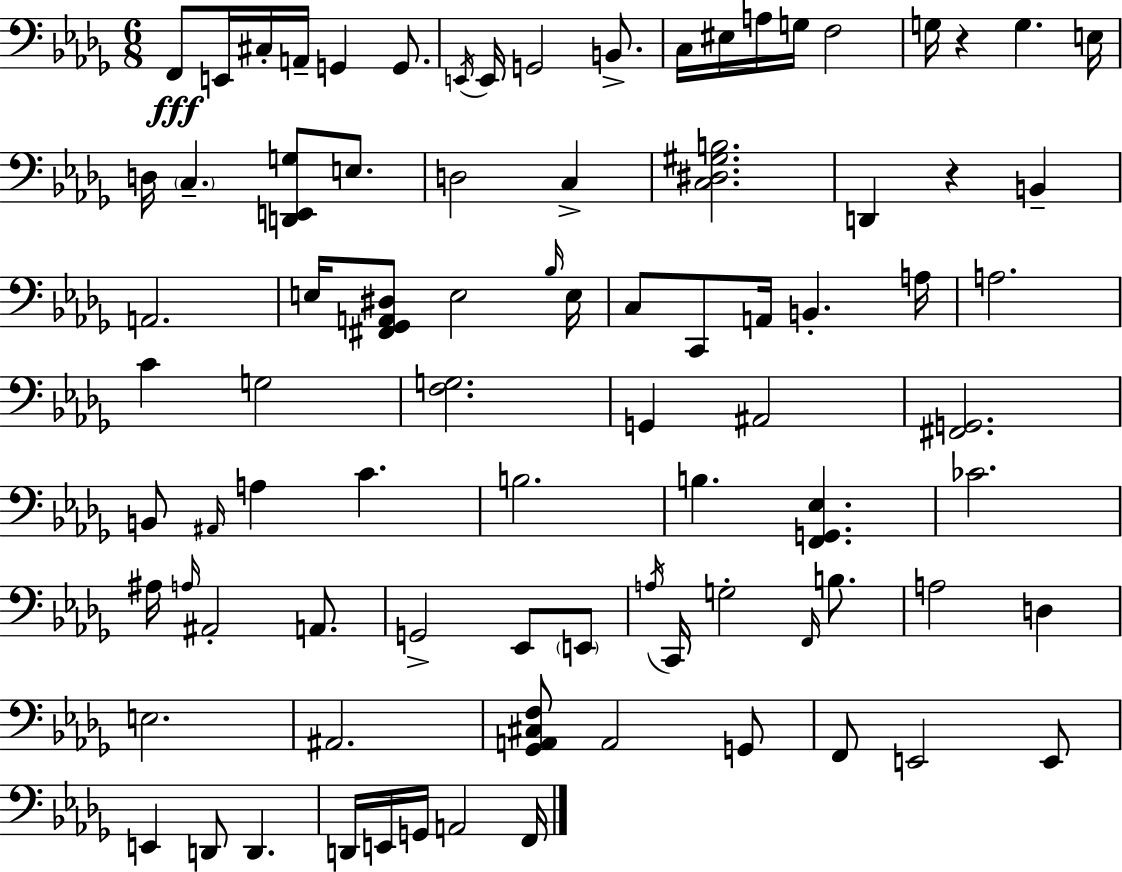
{
  \clef bass
  \numericTimeSignature
  \time 6/8
  \key bes \minor
  f,8\fff e,16 cis16-. a,16-- g,4 g,8. | \acciaccatura { e,16 } e,16 g,2 b,8.-> | c16 eis16 a16 g16 f2 | g16 r4 g4. e16 | \break d16 \parenthesize c4.-- <d, e, g>8 e8. | d2 c4-> | <c dis gis b>2. | d,4 r4 b,4-- | \break a,2. | e16 <fis, ges, a, dis>8 e2 \grace { bes16 } e16 | c8 c,8 a,16 b,4.-. a16 | a2. | \break c'4 g2 | <f g>2. | g,4 ais,2 | <fis, g,>2. | \break b,8 \grace { ais,16 } a4 c'4. | b2. | b4. <f, g, ees>4. | ces'2. | \break ais16 \grace { a16 } ais,2-. a,8. | g,2-> ees,8 \parenthesize e,8 | \acciaccatura { a16 } c,16 g2-. \grace { f,16 } b8. | a2 d4 | \break e2. | ais,2. | <ges, a, cis f>8 a,2 g,8 | f,8 e,2 e,8 | \break e,4 d,8 d,4. | d,16 e,16 g,16 a,2 f,16 | \bar "|."
}